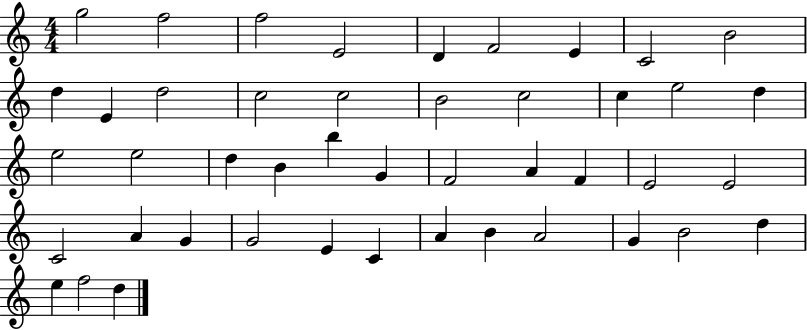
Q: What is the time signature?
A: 4/4